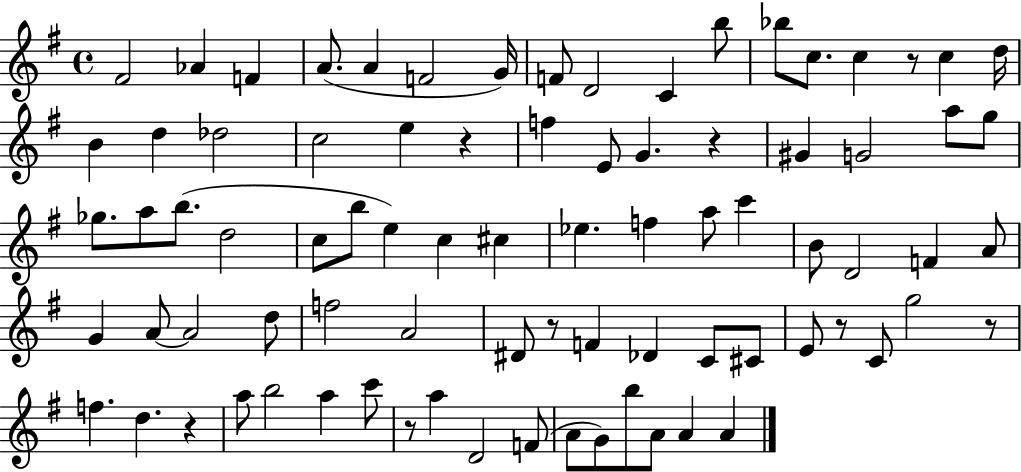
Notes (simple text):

F#4/h Ab4/q F4/q A4/e. A4/q F4/h G4/s F4/e D4/h C4/q B5/e Bb5/e C5/e. C5/q R/e C5/q D5/s B4/q D5/q Db5/h C5/h E5/q R/q F5/q E4/e G4/q. R/q G#4/q G4/h A5/e G5/e Gb5/e. A5/e B5/e. D5/h C5/e B5/e E5/q C5/q C#5/q Eb5/q. F5/q A5/e C6/q B4/e D4/h F4/q A4/e G4/q A4/e A4/h D5/e F5/h A4/h D#4/e R/e F4/q Db4/q C4/e C#4/e E4/e R/e C4/e G5/h R/e F5/q. D5/q. R/q A5/e B5/h A5/q C6/e R/e A5/q D4/h F4/e A4/e G4/e B5/e A4/e A4/q A4/q